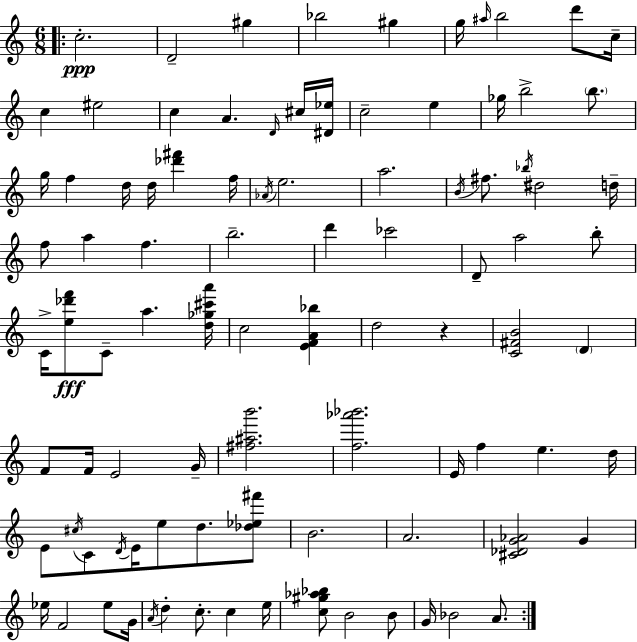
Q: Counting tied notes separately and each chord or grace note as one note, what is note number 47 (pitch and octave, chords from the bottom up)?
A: [E5,Db6,F6]